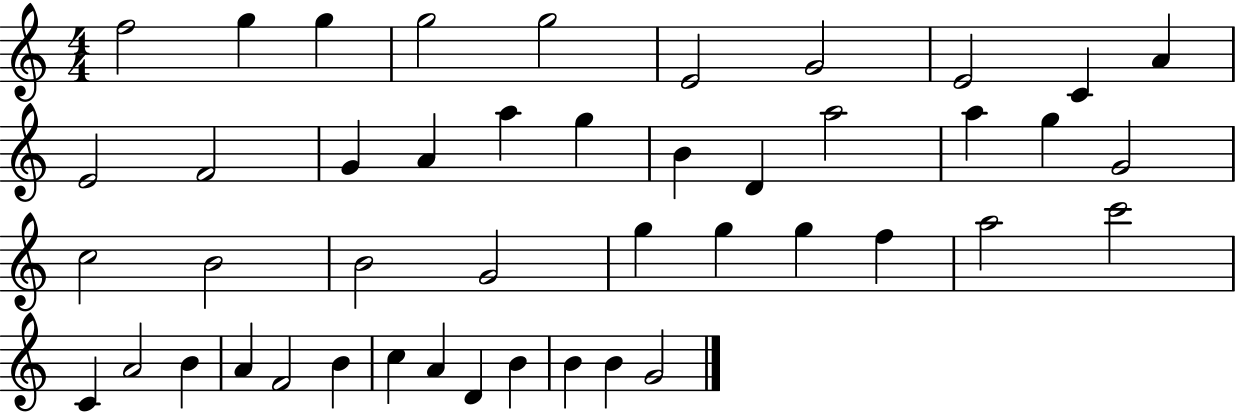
X:1
T:
M:4/4
L:1/8
K:C
f4 g2 g2 | g4 g4 | E4 G4 | E4 C2 A2 |
E4 F4 | G2 A2 a2 g2 | B2 D2 a4 | a2 g2 G4 |
c4 B4 | B4 G4 | g2 g2 g2 f2 | a4 c'4 |
C2 A4 B2 | A2 F4 B2 | c2 A2 D2 B2 | B2 B2 G4 |]